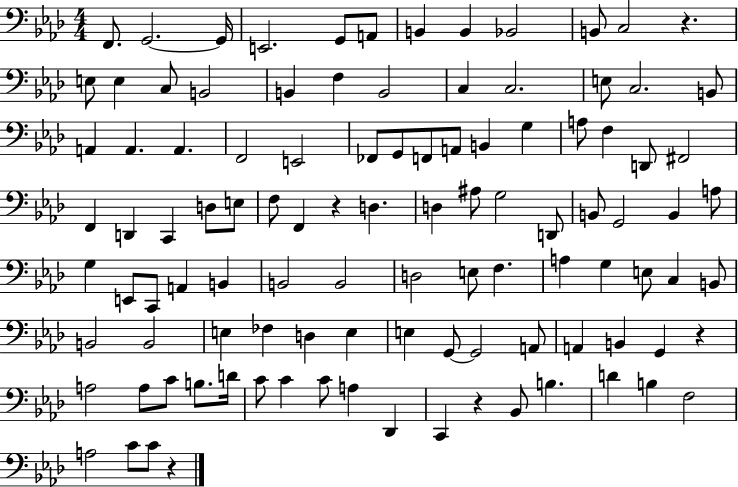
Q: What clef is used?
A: bass